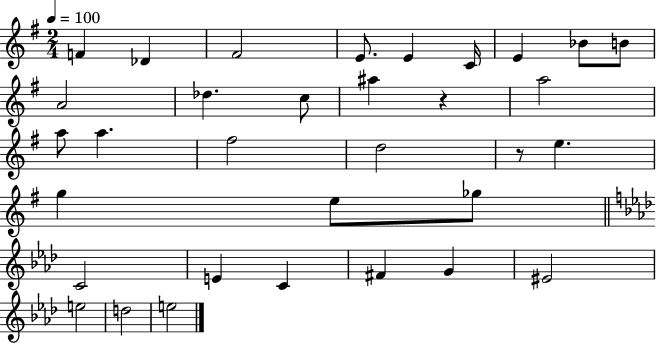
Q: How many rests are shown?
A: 2